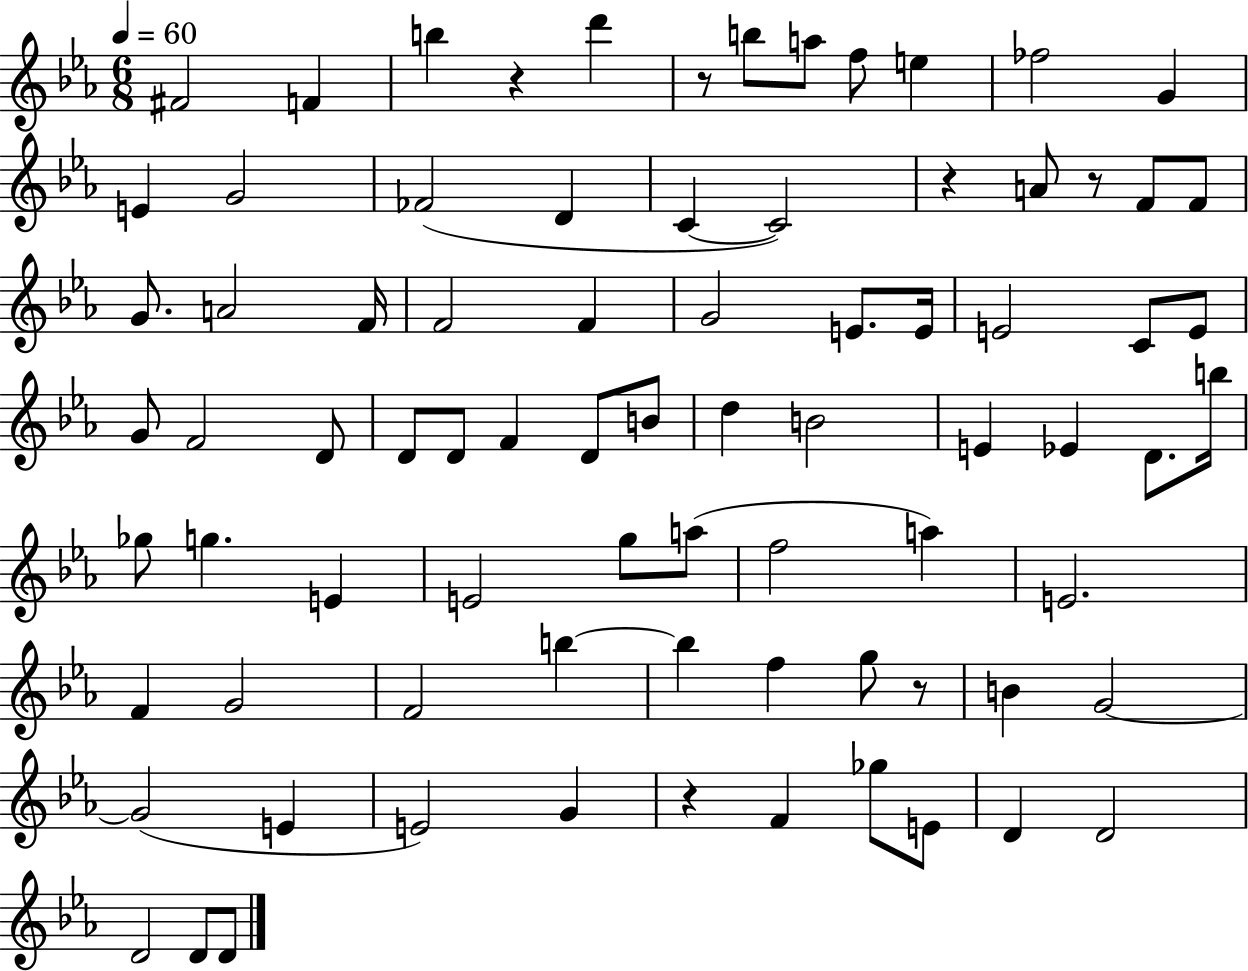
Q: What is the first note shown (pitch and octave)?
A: F#4